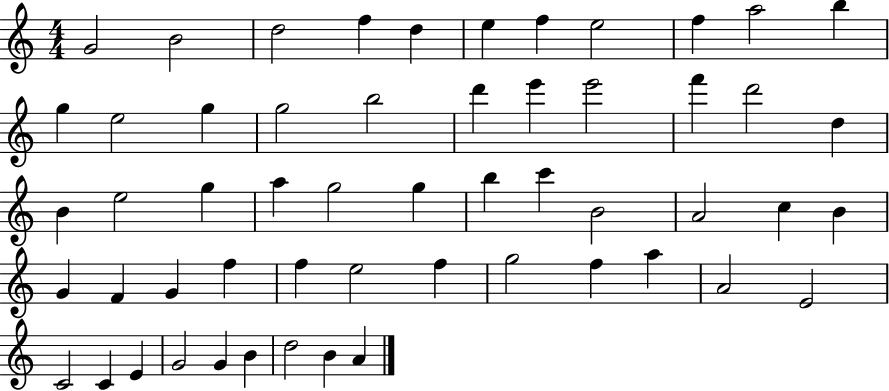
G4/h B4/h D5/h F5/q D5/q E5/q F5/q E5/h F5/q A5/h B5/q G5/q E5/h G5/q G5/h B5/h D6/q E6/q E6/h F6/q D6/h D5/q B4/q E5/h G5/q A5/q G5/h G5/q B5/q C6/q B4/h A4/h C5/q B4/q G4/q F4/q G4/q F5/q F5/q E5/h F5/q G5/h F5/q A5/q A4/h E4/h C4/h C4/q E4/q G4/h G4/q B4/q D5/h B4/q A4/q